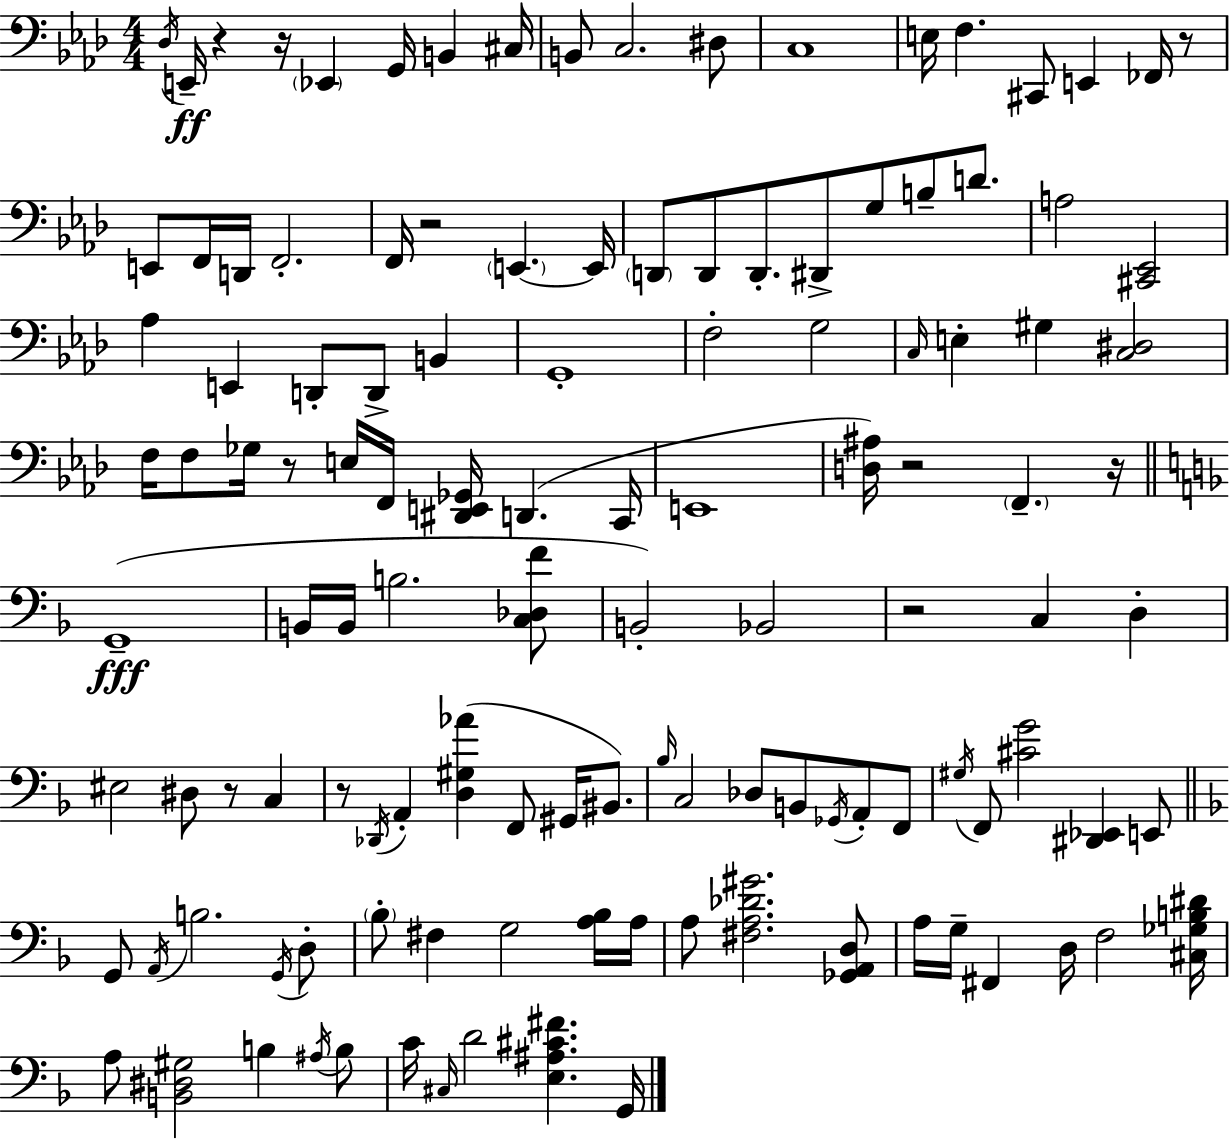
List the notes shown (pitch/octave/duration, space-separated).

{Db3/s} E2/s R/q R/s Eb2/q G2/s B2/q C#3/s B2/e C3/h. D#3/e C3/w E3/s F3/q. C#2/e E2/q Fb2/s R/e E2/e F2/s D2/s F2/h. F2/s R/h E2/q. E2/s D2/e D2/e D2/e. D#2/e G3/e B3/e D4/e. A3/h [C#2,Eb2]/h Ab3/q E2/q D2/e D2/e B2/q G2/w F3/h G3/h {C3/s} E3/q G#3/q [C3,D#3]/h F3/s F3/e Gb3/s R/e E3/s F2/s [D#2,E2,Gb2]/s D2/q. C2/s E2/w [D3,A#3]/s R/h F2/q. R/s G2/w B2/s B2/s B3/h. [C3,Db3,F4]/e B2/h Bb2/h R/h C3/q D3/q E#3/h D#3/e R/e C3/q R/e {Db2/s} A2/q [D3,G#3,Ab4]/q F2/e G#2/s B#2/e. {Bb3/s} C3/h Db3/e B2/e {Gb2/s} A2/e F2/e {G#3/s} F2/e [C#4,G4]/h [D#2,Eb2]/q E2/e G2/e {A2/s} B3/h. {G2/s} D3/e Bb3/e F#3/q G3/h [A3,Bb3]/s A3/s A3/e [F#3,A3,Db4,G#4]/h. [Gb2,A2,D3]/e A3/s G3/s F#2/q D3/s F3/h [C#3,Gb3,B3,D#4]/s A3/e [B2,D#3,G#3]/h B3/q {A#3/s} B3/e C4/s {C#3/s} D4/h [E3,A#3,C#4,F#4]/q. G2/s